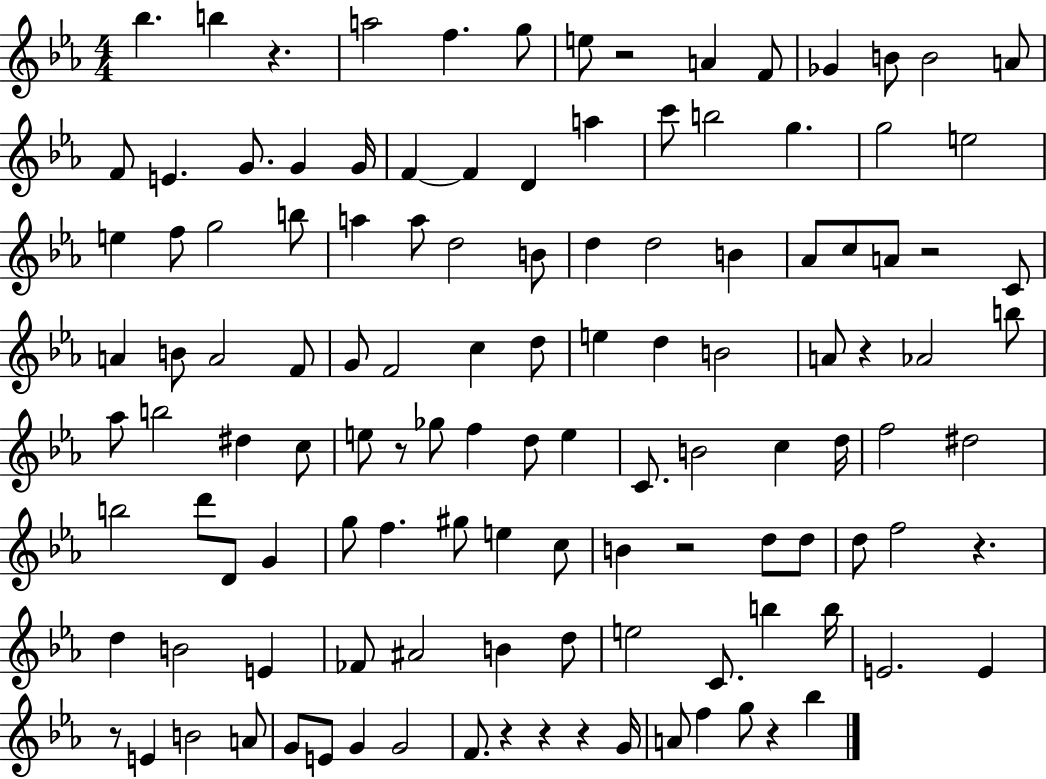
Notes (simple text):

Bb5/q. B5/q R/q. A5/h F5/q. G5/e E5/e R/h A4/q F4/e Gb4/q B4/e B4/h A4/e F4/e E4/q. G4/e. G4/q G4/s F4/q F4/q D4/q A5/q C6/e B5/h G5/q. G5/h E5/h E5/q F5/e G5/h B5/e A5/q A5/e D5/h B4/e D5/q D5/h B4/q Ab4/e C5/e A4/e R/h C4/e A4/q B4/e A4/h F4/e G4/e F4/h C5/q D5/e E5/q D5/q B4/h A4/e R/q Ab4/h B5/e Ab5/e B5/h D#5/q C5/e E5/e R/e Gb5/e F5/q D5/e E5/q C4/e. B4/h C5/q D5/s F5/h D#5/h B5/h D6/e D4/e G4/q G5/e F5/q. G#5/e E5/q C5/e B4/q R/h D5/e D5/e D5/e F5/h R/q. D5/q B4/h E4/q Fb4/e A#4/h B4/q D5/e E5/h C4/e. B5/q B5/s E4/h. E4/q R/e E4/q B4/h A4/e G4/e E4/e G4/q G4/h F4/e. R/q R/q R/q G4/s A4/e F5/q G5/e R/q Bb5/q